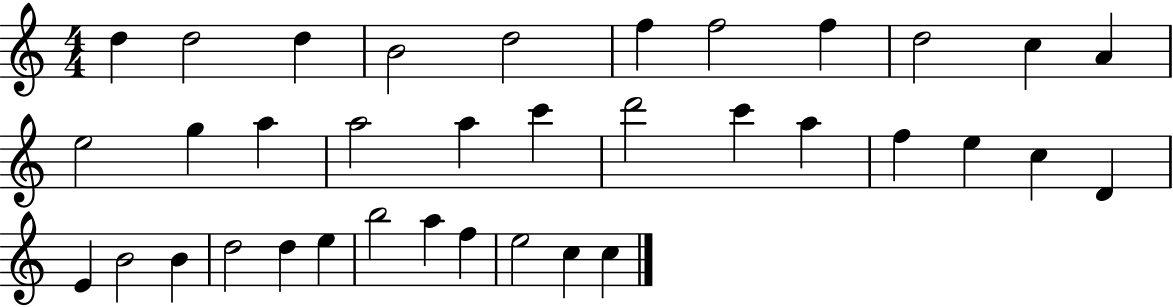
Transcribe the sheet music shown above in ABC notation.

X:1
T:
M:4/4
L:1/8
K:C
d2 d4 d2 | B4 d4 | f2 f4 f2 | d4 c2 A2 |
e4 g2 a2 | a4 a2 c'2 | d'4 c'2 a2 | f2 e2 c2 D2 |
E2 B4 B2 | d4 d2 e2 | b4 a2 f2 | e4 c2 c2 |]